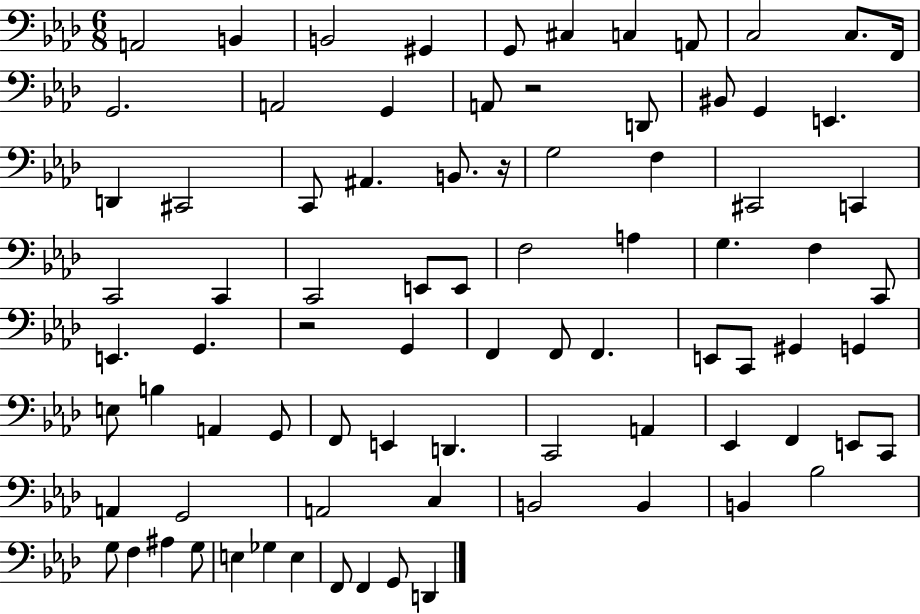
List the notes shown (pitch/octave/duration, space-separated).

A2/h B2/q B2/h G#2/q G2/e C#3/q C3/q A2/e C3/h C3/e. F2/s G2/h. A2/h G2/q A2/e R/h D2/e B#2/e G2/q E2/q. D2/q C#2/h C2/e A#2/q. B2/e. R/s G3/h F3/q C#2/h C2/q C2/h C2/q C2/h E2/e E2/e F3/h A3/q G3/q. F3/q C2/e E2/q. G2/q. R/h G2/q F2/q F2/e F2/q. E2/e C2/e G#2/q G2/q E3/e B3/q A2/q G2/e F2/e E2/q D2/q. C2/h A2/q Eb2/q F2/q E2/e C2/e A2/q G2/h A2/h C3/q B2/h B2/q B2/q Bb3/h G3/e F3/q A#3/q G3/e E3/q Gb3/q E3/q F2/e F2/q G2/e D2/q